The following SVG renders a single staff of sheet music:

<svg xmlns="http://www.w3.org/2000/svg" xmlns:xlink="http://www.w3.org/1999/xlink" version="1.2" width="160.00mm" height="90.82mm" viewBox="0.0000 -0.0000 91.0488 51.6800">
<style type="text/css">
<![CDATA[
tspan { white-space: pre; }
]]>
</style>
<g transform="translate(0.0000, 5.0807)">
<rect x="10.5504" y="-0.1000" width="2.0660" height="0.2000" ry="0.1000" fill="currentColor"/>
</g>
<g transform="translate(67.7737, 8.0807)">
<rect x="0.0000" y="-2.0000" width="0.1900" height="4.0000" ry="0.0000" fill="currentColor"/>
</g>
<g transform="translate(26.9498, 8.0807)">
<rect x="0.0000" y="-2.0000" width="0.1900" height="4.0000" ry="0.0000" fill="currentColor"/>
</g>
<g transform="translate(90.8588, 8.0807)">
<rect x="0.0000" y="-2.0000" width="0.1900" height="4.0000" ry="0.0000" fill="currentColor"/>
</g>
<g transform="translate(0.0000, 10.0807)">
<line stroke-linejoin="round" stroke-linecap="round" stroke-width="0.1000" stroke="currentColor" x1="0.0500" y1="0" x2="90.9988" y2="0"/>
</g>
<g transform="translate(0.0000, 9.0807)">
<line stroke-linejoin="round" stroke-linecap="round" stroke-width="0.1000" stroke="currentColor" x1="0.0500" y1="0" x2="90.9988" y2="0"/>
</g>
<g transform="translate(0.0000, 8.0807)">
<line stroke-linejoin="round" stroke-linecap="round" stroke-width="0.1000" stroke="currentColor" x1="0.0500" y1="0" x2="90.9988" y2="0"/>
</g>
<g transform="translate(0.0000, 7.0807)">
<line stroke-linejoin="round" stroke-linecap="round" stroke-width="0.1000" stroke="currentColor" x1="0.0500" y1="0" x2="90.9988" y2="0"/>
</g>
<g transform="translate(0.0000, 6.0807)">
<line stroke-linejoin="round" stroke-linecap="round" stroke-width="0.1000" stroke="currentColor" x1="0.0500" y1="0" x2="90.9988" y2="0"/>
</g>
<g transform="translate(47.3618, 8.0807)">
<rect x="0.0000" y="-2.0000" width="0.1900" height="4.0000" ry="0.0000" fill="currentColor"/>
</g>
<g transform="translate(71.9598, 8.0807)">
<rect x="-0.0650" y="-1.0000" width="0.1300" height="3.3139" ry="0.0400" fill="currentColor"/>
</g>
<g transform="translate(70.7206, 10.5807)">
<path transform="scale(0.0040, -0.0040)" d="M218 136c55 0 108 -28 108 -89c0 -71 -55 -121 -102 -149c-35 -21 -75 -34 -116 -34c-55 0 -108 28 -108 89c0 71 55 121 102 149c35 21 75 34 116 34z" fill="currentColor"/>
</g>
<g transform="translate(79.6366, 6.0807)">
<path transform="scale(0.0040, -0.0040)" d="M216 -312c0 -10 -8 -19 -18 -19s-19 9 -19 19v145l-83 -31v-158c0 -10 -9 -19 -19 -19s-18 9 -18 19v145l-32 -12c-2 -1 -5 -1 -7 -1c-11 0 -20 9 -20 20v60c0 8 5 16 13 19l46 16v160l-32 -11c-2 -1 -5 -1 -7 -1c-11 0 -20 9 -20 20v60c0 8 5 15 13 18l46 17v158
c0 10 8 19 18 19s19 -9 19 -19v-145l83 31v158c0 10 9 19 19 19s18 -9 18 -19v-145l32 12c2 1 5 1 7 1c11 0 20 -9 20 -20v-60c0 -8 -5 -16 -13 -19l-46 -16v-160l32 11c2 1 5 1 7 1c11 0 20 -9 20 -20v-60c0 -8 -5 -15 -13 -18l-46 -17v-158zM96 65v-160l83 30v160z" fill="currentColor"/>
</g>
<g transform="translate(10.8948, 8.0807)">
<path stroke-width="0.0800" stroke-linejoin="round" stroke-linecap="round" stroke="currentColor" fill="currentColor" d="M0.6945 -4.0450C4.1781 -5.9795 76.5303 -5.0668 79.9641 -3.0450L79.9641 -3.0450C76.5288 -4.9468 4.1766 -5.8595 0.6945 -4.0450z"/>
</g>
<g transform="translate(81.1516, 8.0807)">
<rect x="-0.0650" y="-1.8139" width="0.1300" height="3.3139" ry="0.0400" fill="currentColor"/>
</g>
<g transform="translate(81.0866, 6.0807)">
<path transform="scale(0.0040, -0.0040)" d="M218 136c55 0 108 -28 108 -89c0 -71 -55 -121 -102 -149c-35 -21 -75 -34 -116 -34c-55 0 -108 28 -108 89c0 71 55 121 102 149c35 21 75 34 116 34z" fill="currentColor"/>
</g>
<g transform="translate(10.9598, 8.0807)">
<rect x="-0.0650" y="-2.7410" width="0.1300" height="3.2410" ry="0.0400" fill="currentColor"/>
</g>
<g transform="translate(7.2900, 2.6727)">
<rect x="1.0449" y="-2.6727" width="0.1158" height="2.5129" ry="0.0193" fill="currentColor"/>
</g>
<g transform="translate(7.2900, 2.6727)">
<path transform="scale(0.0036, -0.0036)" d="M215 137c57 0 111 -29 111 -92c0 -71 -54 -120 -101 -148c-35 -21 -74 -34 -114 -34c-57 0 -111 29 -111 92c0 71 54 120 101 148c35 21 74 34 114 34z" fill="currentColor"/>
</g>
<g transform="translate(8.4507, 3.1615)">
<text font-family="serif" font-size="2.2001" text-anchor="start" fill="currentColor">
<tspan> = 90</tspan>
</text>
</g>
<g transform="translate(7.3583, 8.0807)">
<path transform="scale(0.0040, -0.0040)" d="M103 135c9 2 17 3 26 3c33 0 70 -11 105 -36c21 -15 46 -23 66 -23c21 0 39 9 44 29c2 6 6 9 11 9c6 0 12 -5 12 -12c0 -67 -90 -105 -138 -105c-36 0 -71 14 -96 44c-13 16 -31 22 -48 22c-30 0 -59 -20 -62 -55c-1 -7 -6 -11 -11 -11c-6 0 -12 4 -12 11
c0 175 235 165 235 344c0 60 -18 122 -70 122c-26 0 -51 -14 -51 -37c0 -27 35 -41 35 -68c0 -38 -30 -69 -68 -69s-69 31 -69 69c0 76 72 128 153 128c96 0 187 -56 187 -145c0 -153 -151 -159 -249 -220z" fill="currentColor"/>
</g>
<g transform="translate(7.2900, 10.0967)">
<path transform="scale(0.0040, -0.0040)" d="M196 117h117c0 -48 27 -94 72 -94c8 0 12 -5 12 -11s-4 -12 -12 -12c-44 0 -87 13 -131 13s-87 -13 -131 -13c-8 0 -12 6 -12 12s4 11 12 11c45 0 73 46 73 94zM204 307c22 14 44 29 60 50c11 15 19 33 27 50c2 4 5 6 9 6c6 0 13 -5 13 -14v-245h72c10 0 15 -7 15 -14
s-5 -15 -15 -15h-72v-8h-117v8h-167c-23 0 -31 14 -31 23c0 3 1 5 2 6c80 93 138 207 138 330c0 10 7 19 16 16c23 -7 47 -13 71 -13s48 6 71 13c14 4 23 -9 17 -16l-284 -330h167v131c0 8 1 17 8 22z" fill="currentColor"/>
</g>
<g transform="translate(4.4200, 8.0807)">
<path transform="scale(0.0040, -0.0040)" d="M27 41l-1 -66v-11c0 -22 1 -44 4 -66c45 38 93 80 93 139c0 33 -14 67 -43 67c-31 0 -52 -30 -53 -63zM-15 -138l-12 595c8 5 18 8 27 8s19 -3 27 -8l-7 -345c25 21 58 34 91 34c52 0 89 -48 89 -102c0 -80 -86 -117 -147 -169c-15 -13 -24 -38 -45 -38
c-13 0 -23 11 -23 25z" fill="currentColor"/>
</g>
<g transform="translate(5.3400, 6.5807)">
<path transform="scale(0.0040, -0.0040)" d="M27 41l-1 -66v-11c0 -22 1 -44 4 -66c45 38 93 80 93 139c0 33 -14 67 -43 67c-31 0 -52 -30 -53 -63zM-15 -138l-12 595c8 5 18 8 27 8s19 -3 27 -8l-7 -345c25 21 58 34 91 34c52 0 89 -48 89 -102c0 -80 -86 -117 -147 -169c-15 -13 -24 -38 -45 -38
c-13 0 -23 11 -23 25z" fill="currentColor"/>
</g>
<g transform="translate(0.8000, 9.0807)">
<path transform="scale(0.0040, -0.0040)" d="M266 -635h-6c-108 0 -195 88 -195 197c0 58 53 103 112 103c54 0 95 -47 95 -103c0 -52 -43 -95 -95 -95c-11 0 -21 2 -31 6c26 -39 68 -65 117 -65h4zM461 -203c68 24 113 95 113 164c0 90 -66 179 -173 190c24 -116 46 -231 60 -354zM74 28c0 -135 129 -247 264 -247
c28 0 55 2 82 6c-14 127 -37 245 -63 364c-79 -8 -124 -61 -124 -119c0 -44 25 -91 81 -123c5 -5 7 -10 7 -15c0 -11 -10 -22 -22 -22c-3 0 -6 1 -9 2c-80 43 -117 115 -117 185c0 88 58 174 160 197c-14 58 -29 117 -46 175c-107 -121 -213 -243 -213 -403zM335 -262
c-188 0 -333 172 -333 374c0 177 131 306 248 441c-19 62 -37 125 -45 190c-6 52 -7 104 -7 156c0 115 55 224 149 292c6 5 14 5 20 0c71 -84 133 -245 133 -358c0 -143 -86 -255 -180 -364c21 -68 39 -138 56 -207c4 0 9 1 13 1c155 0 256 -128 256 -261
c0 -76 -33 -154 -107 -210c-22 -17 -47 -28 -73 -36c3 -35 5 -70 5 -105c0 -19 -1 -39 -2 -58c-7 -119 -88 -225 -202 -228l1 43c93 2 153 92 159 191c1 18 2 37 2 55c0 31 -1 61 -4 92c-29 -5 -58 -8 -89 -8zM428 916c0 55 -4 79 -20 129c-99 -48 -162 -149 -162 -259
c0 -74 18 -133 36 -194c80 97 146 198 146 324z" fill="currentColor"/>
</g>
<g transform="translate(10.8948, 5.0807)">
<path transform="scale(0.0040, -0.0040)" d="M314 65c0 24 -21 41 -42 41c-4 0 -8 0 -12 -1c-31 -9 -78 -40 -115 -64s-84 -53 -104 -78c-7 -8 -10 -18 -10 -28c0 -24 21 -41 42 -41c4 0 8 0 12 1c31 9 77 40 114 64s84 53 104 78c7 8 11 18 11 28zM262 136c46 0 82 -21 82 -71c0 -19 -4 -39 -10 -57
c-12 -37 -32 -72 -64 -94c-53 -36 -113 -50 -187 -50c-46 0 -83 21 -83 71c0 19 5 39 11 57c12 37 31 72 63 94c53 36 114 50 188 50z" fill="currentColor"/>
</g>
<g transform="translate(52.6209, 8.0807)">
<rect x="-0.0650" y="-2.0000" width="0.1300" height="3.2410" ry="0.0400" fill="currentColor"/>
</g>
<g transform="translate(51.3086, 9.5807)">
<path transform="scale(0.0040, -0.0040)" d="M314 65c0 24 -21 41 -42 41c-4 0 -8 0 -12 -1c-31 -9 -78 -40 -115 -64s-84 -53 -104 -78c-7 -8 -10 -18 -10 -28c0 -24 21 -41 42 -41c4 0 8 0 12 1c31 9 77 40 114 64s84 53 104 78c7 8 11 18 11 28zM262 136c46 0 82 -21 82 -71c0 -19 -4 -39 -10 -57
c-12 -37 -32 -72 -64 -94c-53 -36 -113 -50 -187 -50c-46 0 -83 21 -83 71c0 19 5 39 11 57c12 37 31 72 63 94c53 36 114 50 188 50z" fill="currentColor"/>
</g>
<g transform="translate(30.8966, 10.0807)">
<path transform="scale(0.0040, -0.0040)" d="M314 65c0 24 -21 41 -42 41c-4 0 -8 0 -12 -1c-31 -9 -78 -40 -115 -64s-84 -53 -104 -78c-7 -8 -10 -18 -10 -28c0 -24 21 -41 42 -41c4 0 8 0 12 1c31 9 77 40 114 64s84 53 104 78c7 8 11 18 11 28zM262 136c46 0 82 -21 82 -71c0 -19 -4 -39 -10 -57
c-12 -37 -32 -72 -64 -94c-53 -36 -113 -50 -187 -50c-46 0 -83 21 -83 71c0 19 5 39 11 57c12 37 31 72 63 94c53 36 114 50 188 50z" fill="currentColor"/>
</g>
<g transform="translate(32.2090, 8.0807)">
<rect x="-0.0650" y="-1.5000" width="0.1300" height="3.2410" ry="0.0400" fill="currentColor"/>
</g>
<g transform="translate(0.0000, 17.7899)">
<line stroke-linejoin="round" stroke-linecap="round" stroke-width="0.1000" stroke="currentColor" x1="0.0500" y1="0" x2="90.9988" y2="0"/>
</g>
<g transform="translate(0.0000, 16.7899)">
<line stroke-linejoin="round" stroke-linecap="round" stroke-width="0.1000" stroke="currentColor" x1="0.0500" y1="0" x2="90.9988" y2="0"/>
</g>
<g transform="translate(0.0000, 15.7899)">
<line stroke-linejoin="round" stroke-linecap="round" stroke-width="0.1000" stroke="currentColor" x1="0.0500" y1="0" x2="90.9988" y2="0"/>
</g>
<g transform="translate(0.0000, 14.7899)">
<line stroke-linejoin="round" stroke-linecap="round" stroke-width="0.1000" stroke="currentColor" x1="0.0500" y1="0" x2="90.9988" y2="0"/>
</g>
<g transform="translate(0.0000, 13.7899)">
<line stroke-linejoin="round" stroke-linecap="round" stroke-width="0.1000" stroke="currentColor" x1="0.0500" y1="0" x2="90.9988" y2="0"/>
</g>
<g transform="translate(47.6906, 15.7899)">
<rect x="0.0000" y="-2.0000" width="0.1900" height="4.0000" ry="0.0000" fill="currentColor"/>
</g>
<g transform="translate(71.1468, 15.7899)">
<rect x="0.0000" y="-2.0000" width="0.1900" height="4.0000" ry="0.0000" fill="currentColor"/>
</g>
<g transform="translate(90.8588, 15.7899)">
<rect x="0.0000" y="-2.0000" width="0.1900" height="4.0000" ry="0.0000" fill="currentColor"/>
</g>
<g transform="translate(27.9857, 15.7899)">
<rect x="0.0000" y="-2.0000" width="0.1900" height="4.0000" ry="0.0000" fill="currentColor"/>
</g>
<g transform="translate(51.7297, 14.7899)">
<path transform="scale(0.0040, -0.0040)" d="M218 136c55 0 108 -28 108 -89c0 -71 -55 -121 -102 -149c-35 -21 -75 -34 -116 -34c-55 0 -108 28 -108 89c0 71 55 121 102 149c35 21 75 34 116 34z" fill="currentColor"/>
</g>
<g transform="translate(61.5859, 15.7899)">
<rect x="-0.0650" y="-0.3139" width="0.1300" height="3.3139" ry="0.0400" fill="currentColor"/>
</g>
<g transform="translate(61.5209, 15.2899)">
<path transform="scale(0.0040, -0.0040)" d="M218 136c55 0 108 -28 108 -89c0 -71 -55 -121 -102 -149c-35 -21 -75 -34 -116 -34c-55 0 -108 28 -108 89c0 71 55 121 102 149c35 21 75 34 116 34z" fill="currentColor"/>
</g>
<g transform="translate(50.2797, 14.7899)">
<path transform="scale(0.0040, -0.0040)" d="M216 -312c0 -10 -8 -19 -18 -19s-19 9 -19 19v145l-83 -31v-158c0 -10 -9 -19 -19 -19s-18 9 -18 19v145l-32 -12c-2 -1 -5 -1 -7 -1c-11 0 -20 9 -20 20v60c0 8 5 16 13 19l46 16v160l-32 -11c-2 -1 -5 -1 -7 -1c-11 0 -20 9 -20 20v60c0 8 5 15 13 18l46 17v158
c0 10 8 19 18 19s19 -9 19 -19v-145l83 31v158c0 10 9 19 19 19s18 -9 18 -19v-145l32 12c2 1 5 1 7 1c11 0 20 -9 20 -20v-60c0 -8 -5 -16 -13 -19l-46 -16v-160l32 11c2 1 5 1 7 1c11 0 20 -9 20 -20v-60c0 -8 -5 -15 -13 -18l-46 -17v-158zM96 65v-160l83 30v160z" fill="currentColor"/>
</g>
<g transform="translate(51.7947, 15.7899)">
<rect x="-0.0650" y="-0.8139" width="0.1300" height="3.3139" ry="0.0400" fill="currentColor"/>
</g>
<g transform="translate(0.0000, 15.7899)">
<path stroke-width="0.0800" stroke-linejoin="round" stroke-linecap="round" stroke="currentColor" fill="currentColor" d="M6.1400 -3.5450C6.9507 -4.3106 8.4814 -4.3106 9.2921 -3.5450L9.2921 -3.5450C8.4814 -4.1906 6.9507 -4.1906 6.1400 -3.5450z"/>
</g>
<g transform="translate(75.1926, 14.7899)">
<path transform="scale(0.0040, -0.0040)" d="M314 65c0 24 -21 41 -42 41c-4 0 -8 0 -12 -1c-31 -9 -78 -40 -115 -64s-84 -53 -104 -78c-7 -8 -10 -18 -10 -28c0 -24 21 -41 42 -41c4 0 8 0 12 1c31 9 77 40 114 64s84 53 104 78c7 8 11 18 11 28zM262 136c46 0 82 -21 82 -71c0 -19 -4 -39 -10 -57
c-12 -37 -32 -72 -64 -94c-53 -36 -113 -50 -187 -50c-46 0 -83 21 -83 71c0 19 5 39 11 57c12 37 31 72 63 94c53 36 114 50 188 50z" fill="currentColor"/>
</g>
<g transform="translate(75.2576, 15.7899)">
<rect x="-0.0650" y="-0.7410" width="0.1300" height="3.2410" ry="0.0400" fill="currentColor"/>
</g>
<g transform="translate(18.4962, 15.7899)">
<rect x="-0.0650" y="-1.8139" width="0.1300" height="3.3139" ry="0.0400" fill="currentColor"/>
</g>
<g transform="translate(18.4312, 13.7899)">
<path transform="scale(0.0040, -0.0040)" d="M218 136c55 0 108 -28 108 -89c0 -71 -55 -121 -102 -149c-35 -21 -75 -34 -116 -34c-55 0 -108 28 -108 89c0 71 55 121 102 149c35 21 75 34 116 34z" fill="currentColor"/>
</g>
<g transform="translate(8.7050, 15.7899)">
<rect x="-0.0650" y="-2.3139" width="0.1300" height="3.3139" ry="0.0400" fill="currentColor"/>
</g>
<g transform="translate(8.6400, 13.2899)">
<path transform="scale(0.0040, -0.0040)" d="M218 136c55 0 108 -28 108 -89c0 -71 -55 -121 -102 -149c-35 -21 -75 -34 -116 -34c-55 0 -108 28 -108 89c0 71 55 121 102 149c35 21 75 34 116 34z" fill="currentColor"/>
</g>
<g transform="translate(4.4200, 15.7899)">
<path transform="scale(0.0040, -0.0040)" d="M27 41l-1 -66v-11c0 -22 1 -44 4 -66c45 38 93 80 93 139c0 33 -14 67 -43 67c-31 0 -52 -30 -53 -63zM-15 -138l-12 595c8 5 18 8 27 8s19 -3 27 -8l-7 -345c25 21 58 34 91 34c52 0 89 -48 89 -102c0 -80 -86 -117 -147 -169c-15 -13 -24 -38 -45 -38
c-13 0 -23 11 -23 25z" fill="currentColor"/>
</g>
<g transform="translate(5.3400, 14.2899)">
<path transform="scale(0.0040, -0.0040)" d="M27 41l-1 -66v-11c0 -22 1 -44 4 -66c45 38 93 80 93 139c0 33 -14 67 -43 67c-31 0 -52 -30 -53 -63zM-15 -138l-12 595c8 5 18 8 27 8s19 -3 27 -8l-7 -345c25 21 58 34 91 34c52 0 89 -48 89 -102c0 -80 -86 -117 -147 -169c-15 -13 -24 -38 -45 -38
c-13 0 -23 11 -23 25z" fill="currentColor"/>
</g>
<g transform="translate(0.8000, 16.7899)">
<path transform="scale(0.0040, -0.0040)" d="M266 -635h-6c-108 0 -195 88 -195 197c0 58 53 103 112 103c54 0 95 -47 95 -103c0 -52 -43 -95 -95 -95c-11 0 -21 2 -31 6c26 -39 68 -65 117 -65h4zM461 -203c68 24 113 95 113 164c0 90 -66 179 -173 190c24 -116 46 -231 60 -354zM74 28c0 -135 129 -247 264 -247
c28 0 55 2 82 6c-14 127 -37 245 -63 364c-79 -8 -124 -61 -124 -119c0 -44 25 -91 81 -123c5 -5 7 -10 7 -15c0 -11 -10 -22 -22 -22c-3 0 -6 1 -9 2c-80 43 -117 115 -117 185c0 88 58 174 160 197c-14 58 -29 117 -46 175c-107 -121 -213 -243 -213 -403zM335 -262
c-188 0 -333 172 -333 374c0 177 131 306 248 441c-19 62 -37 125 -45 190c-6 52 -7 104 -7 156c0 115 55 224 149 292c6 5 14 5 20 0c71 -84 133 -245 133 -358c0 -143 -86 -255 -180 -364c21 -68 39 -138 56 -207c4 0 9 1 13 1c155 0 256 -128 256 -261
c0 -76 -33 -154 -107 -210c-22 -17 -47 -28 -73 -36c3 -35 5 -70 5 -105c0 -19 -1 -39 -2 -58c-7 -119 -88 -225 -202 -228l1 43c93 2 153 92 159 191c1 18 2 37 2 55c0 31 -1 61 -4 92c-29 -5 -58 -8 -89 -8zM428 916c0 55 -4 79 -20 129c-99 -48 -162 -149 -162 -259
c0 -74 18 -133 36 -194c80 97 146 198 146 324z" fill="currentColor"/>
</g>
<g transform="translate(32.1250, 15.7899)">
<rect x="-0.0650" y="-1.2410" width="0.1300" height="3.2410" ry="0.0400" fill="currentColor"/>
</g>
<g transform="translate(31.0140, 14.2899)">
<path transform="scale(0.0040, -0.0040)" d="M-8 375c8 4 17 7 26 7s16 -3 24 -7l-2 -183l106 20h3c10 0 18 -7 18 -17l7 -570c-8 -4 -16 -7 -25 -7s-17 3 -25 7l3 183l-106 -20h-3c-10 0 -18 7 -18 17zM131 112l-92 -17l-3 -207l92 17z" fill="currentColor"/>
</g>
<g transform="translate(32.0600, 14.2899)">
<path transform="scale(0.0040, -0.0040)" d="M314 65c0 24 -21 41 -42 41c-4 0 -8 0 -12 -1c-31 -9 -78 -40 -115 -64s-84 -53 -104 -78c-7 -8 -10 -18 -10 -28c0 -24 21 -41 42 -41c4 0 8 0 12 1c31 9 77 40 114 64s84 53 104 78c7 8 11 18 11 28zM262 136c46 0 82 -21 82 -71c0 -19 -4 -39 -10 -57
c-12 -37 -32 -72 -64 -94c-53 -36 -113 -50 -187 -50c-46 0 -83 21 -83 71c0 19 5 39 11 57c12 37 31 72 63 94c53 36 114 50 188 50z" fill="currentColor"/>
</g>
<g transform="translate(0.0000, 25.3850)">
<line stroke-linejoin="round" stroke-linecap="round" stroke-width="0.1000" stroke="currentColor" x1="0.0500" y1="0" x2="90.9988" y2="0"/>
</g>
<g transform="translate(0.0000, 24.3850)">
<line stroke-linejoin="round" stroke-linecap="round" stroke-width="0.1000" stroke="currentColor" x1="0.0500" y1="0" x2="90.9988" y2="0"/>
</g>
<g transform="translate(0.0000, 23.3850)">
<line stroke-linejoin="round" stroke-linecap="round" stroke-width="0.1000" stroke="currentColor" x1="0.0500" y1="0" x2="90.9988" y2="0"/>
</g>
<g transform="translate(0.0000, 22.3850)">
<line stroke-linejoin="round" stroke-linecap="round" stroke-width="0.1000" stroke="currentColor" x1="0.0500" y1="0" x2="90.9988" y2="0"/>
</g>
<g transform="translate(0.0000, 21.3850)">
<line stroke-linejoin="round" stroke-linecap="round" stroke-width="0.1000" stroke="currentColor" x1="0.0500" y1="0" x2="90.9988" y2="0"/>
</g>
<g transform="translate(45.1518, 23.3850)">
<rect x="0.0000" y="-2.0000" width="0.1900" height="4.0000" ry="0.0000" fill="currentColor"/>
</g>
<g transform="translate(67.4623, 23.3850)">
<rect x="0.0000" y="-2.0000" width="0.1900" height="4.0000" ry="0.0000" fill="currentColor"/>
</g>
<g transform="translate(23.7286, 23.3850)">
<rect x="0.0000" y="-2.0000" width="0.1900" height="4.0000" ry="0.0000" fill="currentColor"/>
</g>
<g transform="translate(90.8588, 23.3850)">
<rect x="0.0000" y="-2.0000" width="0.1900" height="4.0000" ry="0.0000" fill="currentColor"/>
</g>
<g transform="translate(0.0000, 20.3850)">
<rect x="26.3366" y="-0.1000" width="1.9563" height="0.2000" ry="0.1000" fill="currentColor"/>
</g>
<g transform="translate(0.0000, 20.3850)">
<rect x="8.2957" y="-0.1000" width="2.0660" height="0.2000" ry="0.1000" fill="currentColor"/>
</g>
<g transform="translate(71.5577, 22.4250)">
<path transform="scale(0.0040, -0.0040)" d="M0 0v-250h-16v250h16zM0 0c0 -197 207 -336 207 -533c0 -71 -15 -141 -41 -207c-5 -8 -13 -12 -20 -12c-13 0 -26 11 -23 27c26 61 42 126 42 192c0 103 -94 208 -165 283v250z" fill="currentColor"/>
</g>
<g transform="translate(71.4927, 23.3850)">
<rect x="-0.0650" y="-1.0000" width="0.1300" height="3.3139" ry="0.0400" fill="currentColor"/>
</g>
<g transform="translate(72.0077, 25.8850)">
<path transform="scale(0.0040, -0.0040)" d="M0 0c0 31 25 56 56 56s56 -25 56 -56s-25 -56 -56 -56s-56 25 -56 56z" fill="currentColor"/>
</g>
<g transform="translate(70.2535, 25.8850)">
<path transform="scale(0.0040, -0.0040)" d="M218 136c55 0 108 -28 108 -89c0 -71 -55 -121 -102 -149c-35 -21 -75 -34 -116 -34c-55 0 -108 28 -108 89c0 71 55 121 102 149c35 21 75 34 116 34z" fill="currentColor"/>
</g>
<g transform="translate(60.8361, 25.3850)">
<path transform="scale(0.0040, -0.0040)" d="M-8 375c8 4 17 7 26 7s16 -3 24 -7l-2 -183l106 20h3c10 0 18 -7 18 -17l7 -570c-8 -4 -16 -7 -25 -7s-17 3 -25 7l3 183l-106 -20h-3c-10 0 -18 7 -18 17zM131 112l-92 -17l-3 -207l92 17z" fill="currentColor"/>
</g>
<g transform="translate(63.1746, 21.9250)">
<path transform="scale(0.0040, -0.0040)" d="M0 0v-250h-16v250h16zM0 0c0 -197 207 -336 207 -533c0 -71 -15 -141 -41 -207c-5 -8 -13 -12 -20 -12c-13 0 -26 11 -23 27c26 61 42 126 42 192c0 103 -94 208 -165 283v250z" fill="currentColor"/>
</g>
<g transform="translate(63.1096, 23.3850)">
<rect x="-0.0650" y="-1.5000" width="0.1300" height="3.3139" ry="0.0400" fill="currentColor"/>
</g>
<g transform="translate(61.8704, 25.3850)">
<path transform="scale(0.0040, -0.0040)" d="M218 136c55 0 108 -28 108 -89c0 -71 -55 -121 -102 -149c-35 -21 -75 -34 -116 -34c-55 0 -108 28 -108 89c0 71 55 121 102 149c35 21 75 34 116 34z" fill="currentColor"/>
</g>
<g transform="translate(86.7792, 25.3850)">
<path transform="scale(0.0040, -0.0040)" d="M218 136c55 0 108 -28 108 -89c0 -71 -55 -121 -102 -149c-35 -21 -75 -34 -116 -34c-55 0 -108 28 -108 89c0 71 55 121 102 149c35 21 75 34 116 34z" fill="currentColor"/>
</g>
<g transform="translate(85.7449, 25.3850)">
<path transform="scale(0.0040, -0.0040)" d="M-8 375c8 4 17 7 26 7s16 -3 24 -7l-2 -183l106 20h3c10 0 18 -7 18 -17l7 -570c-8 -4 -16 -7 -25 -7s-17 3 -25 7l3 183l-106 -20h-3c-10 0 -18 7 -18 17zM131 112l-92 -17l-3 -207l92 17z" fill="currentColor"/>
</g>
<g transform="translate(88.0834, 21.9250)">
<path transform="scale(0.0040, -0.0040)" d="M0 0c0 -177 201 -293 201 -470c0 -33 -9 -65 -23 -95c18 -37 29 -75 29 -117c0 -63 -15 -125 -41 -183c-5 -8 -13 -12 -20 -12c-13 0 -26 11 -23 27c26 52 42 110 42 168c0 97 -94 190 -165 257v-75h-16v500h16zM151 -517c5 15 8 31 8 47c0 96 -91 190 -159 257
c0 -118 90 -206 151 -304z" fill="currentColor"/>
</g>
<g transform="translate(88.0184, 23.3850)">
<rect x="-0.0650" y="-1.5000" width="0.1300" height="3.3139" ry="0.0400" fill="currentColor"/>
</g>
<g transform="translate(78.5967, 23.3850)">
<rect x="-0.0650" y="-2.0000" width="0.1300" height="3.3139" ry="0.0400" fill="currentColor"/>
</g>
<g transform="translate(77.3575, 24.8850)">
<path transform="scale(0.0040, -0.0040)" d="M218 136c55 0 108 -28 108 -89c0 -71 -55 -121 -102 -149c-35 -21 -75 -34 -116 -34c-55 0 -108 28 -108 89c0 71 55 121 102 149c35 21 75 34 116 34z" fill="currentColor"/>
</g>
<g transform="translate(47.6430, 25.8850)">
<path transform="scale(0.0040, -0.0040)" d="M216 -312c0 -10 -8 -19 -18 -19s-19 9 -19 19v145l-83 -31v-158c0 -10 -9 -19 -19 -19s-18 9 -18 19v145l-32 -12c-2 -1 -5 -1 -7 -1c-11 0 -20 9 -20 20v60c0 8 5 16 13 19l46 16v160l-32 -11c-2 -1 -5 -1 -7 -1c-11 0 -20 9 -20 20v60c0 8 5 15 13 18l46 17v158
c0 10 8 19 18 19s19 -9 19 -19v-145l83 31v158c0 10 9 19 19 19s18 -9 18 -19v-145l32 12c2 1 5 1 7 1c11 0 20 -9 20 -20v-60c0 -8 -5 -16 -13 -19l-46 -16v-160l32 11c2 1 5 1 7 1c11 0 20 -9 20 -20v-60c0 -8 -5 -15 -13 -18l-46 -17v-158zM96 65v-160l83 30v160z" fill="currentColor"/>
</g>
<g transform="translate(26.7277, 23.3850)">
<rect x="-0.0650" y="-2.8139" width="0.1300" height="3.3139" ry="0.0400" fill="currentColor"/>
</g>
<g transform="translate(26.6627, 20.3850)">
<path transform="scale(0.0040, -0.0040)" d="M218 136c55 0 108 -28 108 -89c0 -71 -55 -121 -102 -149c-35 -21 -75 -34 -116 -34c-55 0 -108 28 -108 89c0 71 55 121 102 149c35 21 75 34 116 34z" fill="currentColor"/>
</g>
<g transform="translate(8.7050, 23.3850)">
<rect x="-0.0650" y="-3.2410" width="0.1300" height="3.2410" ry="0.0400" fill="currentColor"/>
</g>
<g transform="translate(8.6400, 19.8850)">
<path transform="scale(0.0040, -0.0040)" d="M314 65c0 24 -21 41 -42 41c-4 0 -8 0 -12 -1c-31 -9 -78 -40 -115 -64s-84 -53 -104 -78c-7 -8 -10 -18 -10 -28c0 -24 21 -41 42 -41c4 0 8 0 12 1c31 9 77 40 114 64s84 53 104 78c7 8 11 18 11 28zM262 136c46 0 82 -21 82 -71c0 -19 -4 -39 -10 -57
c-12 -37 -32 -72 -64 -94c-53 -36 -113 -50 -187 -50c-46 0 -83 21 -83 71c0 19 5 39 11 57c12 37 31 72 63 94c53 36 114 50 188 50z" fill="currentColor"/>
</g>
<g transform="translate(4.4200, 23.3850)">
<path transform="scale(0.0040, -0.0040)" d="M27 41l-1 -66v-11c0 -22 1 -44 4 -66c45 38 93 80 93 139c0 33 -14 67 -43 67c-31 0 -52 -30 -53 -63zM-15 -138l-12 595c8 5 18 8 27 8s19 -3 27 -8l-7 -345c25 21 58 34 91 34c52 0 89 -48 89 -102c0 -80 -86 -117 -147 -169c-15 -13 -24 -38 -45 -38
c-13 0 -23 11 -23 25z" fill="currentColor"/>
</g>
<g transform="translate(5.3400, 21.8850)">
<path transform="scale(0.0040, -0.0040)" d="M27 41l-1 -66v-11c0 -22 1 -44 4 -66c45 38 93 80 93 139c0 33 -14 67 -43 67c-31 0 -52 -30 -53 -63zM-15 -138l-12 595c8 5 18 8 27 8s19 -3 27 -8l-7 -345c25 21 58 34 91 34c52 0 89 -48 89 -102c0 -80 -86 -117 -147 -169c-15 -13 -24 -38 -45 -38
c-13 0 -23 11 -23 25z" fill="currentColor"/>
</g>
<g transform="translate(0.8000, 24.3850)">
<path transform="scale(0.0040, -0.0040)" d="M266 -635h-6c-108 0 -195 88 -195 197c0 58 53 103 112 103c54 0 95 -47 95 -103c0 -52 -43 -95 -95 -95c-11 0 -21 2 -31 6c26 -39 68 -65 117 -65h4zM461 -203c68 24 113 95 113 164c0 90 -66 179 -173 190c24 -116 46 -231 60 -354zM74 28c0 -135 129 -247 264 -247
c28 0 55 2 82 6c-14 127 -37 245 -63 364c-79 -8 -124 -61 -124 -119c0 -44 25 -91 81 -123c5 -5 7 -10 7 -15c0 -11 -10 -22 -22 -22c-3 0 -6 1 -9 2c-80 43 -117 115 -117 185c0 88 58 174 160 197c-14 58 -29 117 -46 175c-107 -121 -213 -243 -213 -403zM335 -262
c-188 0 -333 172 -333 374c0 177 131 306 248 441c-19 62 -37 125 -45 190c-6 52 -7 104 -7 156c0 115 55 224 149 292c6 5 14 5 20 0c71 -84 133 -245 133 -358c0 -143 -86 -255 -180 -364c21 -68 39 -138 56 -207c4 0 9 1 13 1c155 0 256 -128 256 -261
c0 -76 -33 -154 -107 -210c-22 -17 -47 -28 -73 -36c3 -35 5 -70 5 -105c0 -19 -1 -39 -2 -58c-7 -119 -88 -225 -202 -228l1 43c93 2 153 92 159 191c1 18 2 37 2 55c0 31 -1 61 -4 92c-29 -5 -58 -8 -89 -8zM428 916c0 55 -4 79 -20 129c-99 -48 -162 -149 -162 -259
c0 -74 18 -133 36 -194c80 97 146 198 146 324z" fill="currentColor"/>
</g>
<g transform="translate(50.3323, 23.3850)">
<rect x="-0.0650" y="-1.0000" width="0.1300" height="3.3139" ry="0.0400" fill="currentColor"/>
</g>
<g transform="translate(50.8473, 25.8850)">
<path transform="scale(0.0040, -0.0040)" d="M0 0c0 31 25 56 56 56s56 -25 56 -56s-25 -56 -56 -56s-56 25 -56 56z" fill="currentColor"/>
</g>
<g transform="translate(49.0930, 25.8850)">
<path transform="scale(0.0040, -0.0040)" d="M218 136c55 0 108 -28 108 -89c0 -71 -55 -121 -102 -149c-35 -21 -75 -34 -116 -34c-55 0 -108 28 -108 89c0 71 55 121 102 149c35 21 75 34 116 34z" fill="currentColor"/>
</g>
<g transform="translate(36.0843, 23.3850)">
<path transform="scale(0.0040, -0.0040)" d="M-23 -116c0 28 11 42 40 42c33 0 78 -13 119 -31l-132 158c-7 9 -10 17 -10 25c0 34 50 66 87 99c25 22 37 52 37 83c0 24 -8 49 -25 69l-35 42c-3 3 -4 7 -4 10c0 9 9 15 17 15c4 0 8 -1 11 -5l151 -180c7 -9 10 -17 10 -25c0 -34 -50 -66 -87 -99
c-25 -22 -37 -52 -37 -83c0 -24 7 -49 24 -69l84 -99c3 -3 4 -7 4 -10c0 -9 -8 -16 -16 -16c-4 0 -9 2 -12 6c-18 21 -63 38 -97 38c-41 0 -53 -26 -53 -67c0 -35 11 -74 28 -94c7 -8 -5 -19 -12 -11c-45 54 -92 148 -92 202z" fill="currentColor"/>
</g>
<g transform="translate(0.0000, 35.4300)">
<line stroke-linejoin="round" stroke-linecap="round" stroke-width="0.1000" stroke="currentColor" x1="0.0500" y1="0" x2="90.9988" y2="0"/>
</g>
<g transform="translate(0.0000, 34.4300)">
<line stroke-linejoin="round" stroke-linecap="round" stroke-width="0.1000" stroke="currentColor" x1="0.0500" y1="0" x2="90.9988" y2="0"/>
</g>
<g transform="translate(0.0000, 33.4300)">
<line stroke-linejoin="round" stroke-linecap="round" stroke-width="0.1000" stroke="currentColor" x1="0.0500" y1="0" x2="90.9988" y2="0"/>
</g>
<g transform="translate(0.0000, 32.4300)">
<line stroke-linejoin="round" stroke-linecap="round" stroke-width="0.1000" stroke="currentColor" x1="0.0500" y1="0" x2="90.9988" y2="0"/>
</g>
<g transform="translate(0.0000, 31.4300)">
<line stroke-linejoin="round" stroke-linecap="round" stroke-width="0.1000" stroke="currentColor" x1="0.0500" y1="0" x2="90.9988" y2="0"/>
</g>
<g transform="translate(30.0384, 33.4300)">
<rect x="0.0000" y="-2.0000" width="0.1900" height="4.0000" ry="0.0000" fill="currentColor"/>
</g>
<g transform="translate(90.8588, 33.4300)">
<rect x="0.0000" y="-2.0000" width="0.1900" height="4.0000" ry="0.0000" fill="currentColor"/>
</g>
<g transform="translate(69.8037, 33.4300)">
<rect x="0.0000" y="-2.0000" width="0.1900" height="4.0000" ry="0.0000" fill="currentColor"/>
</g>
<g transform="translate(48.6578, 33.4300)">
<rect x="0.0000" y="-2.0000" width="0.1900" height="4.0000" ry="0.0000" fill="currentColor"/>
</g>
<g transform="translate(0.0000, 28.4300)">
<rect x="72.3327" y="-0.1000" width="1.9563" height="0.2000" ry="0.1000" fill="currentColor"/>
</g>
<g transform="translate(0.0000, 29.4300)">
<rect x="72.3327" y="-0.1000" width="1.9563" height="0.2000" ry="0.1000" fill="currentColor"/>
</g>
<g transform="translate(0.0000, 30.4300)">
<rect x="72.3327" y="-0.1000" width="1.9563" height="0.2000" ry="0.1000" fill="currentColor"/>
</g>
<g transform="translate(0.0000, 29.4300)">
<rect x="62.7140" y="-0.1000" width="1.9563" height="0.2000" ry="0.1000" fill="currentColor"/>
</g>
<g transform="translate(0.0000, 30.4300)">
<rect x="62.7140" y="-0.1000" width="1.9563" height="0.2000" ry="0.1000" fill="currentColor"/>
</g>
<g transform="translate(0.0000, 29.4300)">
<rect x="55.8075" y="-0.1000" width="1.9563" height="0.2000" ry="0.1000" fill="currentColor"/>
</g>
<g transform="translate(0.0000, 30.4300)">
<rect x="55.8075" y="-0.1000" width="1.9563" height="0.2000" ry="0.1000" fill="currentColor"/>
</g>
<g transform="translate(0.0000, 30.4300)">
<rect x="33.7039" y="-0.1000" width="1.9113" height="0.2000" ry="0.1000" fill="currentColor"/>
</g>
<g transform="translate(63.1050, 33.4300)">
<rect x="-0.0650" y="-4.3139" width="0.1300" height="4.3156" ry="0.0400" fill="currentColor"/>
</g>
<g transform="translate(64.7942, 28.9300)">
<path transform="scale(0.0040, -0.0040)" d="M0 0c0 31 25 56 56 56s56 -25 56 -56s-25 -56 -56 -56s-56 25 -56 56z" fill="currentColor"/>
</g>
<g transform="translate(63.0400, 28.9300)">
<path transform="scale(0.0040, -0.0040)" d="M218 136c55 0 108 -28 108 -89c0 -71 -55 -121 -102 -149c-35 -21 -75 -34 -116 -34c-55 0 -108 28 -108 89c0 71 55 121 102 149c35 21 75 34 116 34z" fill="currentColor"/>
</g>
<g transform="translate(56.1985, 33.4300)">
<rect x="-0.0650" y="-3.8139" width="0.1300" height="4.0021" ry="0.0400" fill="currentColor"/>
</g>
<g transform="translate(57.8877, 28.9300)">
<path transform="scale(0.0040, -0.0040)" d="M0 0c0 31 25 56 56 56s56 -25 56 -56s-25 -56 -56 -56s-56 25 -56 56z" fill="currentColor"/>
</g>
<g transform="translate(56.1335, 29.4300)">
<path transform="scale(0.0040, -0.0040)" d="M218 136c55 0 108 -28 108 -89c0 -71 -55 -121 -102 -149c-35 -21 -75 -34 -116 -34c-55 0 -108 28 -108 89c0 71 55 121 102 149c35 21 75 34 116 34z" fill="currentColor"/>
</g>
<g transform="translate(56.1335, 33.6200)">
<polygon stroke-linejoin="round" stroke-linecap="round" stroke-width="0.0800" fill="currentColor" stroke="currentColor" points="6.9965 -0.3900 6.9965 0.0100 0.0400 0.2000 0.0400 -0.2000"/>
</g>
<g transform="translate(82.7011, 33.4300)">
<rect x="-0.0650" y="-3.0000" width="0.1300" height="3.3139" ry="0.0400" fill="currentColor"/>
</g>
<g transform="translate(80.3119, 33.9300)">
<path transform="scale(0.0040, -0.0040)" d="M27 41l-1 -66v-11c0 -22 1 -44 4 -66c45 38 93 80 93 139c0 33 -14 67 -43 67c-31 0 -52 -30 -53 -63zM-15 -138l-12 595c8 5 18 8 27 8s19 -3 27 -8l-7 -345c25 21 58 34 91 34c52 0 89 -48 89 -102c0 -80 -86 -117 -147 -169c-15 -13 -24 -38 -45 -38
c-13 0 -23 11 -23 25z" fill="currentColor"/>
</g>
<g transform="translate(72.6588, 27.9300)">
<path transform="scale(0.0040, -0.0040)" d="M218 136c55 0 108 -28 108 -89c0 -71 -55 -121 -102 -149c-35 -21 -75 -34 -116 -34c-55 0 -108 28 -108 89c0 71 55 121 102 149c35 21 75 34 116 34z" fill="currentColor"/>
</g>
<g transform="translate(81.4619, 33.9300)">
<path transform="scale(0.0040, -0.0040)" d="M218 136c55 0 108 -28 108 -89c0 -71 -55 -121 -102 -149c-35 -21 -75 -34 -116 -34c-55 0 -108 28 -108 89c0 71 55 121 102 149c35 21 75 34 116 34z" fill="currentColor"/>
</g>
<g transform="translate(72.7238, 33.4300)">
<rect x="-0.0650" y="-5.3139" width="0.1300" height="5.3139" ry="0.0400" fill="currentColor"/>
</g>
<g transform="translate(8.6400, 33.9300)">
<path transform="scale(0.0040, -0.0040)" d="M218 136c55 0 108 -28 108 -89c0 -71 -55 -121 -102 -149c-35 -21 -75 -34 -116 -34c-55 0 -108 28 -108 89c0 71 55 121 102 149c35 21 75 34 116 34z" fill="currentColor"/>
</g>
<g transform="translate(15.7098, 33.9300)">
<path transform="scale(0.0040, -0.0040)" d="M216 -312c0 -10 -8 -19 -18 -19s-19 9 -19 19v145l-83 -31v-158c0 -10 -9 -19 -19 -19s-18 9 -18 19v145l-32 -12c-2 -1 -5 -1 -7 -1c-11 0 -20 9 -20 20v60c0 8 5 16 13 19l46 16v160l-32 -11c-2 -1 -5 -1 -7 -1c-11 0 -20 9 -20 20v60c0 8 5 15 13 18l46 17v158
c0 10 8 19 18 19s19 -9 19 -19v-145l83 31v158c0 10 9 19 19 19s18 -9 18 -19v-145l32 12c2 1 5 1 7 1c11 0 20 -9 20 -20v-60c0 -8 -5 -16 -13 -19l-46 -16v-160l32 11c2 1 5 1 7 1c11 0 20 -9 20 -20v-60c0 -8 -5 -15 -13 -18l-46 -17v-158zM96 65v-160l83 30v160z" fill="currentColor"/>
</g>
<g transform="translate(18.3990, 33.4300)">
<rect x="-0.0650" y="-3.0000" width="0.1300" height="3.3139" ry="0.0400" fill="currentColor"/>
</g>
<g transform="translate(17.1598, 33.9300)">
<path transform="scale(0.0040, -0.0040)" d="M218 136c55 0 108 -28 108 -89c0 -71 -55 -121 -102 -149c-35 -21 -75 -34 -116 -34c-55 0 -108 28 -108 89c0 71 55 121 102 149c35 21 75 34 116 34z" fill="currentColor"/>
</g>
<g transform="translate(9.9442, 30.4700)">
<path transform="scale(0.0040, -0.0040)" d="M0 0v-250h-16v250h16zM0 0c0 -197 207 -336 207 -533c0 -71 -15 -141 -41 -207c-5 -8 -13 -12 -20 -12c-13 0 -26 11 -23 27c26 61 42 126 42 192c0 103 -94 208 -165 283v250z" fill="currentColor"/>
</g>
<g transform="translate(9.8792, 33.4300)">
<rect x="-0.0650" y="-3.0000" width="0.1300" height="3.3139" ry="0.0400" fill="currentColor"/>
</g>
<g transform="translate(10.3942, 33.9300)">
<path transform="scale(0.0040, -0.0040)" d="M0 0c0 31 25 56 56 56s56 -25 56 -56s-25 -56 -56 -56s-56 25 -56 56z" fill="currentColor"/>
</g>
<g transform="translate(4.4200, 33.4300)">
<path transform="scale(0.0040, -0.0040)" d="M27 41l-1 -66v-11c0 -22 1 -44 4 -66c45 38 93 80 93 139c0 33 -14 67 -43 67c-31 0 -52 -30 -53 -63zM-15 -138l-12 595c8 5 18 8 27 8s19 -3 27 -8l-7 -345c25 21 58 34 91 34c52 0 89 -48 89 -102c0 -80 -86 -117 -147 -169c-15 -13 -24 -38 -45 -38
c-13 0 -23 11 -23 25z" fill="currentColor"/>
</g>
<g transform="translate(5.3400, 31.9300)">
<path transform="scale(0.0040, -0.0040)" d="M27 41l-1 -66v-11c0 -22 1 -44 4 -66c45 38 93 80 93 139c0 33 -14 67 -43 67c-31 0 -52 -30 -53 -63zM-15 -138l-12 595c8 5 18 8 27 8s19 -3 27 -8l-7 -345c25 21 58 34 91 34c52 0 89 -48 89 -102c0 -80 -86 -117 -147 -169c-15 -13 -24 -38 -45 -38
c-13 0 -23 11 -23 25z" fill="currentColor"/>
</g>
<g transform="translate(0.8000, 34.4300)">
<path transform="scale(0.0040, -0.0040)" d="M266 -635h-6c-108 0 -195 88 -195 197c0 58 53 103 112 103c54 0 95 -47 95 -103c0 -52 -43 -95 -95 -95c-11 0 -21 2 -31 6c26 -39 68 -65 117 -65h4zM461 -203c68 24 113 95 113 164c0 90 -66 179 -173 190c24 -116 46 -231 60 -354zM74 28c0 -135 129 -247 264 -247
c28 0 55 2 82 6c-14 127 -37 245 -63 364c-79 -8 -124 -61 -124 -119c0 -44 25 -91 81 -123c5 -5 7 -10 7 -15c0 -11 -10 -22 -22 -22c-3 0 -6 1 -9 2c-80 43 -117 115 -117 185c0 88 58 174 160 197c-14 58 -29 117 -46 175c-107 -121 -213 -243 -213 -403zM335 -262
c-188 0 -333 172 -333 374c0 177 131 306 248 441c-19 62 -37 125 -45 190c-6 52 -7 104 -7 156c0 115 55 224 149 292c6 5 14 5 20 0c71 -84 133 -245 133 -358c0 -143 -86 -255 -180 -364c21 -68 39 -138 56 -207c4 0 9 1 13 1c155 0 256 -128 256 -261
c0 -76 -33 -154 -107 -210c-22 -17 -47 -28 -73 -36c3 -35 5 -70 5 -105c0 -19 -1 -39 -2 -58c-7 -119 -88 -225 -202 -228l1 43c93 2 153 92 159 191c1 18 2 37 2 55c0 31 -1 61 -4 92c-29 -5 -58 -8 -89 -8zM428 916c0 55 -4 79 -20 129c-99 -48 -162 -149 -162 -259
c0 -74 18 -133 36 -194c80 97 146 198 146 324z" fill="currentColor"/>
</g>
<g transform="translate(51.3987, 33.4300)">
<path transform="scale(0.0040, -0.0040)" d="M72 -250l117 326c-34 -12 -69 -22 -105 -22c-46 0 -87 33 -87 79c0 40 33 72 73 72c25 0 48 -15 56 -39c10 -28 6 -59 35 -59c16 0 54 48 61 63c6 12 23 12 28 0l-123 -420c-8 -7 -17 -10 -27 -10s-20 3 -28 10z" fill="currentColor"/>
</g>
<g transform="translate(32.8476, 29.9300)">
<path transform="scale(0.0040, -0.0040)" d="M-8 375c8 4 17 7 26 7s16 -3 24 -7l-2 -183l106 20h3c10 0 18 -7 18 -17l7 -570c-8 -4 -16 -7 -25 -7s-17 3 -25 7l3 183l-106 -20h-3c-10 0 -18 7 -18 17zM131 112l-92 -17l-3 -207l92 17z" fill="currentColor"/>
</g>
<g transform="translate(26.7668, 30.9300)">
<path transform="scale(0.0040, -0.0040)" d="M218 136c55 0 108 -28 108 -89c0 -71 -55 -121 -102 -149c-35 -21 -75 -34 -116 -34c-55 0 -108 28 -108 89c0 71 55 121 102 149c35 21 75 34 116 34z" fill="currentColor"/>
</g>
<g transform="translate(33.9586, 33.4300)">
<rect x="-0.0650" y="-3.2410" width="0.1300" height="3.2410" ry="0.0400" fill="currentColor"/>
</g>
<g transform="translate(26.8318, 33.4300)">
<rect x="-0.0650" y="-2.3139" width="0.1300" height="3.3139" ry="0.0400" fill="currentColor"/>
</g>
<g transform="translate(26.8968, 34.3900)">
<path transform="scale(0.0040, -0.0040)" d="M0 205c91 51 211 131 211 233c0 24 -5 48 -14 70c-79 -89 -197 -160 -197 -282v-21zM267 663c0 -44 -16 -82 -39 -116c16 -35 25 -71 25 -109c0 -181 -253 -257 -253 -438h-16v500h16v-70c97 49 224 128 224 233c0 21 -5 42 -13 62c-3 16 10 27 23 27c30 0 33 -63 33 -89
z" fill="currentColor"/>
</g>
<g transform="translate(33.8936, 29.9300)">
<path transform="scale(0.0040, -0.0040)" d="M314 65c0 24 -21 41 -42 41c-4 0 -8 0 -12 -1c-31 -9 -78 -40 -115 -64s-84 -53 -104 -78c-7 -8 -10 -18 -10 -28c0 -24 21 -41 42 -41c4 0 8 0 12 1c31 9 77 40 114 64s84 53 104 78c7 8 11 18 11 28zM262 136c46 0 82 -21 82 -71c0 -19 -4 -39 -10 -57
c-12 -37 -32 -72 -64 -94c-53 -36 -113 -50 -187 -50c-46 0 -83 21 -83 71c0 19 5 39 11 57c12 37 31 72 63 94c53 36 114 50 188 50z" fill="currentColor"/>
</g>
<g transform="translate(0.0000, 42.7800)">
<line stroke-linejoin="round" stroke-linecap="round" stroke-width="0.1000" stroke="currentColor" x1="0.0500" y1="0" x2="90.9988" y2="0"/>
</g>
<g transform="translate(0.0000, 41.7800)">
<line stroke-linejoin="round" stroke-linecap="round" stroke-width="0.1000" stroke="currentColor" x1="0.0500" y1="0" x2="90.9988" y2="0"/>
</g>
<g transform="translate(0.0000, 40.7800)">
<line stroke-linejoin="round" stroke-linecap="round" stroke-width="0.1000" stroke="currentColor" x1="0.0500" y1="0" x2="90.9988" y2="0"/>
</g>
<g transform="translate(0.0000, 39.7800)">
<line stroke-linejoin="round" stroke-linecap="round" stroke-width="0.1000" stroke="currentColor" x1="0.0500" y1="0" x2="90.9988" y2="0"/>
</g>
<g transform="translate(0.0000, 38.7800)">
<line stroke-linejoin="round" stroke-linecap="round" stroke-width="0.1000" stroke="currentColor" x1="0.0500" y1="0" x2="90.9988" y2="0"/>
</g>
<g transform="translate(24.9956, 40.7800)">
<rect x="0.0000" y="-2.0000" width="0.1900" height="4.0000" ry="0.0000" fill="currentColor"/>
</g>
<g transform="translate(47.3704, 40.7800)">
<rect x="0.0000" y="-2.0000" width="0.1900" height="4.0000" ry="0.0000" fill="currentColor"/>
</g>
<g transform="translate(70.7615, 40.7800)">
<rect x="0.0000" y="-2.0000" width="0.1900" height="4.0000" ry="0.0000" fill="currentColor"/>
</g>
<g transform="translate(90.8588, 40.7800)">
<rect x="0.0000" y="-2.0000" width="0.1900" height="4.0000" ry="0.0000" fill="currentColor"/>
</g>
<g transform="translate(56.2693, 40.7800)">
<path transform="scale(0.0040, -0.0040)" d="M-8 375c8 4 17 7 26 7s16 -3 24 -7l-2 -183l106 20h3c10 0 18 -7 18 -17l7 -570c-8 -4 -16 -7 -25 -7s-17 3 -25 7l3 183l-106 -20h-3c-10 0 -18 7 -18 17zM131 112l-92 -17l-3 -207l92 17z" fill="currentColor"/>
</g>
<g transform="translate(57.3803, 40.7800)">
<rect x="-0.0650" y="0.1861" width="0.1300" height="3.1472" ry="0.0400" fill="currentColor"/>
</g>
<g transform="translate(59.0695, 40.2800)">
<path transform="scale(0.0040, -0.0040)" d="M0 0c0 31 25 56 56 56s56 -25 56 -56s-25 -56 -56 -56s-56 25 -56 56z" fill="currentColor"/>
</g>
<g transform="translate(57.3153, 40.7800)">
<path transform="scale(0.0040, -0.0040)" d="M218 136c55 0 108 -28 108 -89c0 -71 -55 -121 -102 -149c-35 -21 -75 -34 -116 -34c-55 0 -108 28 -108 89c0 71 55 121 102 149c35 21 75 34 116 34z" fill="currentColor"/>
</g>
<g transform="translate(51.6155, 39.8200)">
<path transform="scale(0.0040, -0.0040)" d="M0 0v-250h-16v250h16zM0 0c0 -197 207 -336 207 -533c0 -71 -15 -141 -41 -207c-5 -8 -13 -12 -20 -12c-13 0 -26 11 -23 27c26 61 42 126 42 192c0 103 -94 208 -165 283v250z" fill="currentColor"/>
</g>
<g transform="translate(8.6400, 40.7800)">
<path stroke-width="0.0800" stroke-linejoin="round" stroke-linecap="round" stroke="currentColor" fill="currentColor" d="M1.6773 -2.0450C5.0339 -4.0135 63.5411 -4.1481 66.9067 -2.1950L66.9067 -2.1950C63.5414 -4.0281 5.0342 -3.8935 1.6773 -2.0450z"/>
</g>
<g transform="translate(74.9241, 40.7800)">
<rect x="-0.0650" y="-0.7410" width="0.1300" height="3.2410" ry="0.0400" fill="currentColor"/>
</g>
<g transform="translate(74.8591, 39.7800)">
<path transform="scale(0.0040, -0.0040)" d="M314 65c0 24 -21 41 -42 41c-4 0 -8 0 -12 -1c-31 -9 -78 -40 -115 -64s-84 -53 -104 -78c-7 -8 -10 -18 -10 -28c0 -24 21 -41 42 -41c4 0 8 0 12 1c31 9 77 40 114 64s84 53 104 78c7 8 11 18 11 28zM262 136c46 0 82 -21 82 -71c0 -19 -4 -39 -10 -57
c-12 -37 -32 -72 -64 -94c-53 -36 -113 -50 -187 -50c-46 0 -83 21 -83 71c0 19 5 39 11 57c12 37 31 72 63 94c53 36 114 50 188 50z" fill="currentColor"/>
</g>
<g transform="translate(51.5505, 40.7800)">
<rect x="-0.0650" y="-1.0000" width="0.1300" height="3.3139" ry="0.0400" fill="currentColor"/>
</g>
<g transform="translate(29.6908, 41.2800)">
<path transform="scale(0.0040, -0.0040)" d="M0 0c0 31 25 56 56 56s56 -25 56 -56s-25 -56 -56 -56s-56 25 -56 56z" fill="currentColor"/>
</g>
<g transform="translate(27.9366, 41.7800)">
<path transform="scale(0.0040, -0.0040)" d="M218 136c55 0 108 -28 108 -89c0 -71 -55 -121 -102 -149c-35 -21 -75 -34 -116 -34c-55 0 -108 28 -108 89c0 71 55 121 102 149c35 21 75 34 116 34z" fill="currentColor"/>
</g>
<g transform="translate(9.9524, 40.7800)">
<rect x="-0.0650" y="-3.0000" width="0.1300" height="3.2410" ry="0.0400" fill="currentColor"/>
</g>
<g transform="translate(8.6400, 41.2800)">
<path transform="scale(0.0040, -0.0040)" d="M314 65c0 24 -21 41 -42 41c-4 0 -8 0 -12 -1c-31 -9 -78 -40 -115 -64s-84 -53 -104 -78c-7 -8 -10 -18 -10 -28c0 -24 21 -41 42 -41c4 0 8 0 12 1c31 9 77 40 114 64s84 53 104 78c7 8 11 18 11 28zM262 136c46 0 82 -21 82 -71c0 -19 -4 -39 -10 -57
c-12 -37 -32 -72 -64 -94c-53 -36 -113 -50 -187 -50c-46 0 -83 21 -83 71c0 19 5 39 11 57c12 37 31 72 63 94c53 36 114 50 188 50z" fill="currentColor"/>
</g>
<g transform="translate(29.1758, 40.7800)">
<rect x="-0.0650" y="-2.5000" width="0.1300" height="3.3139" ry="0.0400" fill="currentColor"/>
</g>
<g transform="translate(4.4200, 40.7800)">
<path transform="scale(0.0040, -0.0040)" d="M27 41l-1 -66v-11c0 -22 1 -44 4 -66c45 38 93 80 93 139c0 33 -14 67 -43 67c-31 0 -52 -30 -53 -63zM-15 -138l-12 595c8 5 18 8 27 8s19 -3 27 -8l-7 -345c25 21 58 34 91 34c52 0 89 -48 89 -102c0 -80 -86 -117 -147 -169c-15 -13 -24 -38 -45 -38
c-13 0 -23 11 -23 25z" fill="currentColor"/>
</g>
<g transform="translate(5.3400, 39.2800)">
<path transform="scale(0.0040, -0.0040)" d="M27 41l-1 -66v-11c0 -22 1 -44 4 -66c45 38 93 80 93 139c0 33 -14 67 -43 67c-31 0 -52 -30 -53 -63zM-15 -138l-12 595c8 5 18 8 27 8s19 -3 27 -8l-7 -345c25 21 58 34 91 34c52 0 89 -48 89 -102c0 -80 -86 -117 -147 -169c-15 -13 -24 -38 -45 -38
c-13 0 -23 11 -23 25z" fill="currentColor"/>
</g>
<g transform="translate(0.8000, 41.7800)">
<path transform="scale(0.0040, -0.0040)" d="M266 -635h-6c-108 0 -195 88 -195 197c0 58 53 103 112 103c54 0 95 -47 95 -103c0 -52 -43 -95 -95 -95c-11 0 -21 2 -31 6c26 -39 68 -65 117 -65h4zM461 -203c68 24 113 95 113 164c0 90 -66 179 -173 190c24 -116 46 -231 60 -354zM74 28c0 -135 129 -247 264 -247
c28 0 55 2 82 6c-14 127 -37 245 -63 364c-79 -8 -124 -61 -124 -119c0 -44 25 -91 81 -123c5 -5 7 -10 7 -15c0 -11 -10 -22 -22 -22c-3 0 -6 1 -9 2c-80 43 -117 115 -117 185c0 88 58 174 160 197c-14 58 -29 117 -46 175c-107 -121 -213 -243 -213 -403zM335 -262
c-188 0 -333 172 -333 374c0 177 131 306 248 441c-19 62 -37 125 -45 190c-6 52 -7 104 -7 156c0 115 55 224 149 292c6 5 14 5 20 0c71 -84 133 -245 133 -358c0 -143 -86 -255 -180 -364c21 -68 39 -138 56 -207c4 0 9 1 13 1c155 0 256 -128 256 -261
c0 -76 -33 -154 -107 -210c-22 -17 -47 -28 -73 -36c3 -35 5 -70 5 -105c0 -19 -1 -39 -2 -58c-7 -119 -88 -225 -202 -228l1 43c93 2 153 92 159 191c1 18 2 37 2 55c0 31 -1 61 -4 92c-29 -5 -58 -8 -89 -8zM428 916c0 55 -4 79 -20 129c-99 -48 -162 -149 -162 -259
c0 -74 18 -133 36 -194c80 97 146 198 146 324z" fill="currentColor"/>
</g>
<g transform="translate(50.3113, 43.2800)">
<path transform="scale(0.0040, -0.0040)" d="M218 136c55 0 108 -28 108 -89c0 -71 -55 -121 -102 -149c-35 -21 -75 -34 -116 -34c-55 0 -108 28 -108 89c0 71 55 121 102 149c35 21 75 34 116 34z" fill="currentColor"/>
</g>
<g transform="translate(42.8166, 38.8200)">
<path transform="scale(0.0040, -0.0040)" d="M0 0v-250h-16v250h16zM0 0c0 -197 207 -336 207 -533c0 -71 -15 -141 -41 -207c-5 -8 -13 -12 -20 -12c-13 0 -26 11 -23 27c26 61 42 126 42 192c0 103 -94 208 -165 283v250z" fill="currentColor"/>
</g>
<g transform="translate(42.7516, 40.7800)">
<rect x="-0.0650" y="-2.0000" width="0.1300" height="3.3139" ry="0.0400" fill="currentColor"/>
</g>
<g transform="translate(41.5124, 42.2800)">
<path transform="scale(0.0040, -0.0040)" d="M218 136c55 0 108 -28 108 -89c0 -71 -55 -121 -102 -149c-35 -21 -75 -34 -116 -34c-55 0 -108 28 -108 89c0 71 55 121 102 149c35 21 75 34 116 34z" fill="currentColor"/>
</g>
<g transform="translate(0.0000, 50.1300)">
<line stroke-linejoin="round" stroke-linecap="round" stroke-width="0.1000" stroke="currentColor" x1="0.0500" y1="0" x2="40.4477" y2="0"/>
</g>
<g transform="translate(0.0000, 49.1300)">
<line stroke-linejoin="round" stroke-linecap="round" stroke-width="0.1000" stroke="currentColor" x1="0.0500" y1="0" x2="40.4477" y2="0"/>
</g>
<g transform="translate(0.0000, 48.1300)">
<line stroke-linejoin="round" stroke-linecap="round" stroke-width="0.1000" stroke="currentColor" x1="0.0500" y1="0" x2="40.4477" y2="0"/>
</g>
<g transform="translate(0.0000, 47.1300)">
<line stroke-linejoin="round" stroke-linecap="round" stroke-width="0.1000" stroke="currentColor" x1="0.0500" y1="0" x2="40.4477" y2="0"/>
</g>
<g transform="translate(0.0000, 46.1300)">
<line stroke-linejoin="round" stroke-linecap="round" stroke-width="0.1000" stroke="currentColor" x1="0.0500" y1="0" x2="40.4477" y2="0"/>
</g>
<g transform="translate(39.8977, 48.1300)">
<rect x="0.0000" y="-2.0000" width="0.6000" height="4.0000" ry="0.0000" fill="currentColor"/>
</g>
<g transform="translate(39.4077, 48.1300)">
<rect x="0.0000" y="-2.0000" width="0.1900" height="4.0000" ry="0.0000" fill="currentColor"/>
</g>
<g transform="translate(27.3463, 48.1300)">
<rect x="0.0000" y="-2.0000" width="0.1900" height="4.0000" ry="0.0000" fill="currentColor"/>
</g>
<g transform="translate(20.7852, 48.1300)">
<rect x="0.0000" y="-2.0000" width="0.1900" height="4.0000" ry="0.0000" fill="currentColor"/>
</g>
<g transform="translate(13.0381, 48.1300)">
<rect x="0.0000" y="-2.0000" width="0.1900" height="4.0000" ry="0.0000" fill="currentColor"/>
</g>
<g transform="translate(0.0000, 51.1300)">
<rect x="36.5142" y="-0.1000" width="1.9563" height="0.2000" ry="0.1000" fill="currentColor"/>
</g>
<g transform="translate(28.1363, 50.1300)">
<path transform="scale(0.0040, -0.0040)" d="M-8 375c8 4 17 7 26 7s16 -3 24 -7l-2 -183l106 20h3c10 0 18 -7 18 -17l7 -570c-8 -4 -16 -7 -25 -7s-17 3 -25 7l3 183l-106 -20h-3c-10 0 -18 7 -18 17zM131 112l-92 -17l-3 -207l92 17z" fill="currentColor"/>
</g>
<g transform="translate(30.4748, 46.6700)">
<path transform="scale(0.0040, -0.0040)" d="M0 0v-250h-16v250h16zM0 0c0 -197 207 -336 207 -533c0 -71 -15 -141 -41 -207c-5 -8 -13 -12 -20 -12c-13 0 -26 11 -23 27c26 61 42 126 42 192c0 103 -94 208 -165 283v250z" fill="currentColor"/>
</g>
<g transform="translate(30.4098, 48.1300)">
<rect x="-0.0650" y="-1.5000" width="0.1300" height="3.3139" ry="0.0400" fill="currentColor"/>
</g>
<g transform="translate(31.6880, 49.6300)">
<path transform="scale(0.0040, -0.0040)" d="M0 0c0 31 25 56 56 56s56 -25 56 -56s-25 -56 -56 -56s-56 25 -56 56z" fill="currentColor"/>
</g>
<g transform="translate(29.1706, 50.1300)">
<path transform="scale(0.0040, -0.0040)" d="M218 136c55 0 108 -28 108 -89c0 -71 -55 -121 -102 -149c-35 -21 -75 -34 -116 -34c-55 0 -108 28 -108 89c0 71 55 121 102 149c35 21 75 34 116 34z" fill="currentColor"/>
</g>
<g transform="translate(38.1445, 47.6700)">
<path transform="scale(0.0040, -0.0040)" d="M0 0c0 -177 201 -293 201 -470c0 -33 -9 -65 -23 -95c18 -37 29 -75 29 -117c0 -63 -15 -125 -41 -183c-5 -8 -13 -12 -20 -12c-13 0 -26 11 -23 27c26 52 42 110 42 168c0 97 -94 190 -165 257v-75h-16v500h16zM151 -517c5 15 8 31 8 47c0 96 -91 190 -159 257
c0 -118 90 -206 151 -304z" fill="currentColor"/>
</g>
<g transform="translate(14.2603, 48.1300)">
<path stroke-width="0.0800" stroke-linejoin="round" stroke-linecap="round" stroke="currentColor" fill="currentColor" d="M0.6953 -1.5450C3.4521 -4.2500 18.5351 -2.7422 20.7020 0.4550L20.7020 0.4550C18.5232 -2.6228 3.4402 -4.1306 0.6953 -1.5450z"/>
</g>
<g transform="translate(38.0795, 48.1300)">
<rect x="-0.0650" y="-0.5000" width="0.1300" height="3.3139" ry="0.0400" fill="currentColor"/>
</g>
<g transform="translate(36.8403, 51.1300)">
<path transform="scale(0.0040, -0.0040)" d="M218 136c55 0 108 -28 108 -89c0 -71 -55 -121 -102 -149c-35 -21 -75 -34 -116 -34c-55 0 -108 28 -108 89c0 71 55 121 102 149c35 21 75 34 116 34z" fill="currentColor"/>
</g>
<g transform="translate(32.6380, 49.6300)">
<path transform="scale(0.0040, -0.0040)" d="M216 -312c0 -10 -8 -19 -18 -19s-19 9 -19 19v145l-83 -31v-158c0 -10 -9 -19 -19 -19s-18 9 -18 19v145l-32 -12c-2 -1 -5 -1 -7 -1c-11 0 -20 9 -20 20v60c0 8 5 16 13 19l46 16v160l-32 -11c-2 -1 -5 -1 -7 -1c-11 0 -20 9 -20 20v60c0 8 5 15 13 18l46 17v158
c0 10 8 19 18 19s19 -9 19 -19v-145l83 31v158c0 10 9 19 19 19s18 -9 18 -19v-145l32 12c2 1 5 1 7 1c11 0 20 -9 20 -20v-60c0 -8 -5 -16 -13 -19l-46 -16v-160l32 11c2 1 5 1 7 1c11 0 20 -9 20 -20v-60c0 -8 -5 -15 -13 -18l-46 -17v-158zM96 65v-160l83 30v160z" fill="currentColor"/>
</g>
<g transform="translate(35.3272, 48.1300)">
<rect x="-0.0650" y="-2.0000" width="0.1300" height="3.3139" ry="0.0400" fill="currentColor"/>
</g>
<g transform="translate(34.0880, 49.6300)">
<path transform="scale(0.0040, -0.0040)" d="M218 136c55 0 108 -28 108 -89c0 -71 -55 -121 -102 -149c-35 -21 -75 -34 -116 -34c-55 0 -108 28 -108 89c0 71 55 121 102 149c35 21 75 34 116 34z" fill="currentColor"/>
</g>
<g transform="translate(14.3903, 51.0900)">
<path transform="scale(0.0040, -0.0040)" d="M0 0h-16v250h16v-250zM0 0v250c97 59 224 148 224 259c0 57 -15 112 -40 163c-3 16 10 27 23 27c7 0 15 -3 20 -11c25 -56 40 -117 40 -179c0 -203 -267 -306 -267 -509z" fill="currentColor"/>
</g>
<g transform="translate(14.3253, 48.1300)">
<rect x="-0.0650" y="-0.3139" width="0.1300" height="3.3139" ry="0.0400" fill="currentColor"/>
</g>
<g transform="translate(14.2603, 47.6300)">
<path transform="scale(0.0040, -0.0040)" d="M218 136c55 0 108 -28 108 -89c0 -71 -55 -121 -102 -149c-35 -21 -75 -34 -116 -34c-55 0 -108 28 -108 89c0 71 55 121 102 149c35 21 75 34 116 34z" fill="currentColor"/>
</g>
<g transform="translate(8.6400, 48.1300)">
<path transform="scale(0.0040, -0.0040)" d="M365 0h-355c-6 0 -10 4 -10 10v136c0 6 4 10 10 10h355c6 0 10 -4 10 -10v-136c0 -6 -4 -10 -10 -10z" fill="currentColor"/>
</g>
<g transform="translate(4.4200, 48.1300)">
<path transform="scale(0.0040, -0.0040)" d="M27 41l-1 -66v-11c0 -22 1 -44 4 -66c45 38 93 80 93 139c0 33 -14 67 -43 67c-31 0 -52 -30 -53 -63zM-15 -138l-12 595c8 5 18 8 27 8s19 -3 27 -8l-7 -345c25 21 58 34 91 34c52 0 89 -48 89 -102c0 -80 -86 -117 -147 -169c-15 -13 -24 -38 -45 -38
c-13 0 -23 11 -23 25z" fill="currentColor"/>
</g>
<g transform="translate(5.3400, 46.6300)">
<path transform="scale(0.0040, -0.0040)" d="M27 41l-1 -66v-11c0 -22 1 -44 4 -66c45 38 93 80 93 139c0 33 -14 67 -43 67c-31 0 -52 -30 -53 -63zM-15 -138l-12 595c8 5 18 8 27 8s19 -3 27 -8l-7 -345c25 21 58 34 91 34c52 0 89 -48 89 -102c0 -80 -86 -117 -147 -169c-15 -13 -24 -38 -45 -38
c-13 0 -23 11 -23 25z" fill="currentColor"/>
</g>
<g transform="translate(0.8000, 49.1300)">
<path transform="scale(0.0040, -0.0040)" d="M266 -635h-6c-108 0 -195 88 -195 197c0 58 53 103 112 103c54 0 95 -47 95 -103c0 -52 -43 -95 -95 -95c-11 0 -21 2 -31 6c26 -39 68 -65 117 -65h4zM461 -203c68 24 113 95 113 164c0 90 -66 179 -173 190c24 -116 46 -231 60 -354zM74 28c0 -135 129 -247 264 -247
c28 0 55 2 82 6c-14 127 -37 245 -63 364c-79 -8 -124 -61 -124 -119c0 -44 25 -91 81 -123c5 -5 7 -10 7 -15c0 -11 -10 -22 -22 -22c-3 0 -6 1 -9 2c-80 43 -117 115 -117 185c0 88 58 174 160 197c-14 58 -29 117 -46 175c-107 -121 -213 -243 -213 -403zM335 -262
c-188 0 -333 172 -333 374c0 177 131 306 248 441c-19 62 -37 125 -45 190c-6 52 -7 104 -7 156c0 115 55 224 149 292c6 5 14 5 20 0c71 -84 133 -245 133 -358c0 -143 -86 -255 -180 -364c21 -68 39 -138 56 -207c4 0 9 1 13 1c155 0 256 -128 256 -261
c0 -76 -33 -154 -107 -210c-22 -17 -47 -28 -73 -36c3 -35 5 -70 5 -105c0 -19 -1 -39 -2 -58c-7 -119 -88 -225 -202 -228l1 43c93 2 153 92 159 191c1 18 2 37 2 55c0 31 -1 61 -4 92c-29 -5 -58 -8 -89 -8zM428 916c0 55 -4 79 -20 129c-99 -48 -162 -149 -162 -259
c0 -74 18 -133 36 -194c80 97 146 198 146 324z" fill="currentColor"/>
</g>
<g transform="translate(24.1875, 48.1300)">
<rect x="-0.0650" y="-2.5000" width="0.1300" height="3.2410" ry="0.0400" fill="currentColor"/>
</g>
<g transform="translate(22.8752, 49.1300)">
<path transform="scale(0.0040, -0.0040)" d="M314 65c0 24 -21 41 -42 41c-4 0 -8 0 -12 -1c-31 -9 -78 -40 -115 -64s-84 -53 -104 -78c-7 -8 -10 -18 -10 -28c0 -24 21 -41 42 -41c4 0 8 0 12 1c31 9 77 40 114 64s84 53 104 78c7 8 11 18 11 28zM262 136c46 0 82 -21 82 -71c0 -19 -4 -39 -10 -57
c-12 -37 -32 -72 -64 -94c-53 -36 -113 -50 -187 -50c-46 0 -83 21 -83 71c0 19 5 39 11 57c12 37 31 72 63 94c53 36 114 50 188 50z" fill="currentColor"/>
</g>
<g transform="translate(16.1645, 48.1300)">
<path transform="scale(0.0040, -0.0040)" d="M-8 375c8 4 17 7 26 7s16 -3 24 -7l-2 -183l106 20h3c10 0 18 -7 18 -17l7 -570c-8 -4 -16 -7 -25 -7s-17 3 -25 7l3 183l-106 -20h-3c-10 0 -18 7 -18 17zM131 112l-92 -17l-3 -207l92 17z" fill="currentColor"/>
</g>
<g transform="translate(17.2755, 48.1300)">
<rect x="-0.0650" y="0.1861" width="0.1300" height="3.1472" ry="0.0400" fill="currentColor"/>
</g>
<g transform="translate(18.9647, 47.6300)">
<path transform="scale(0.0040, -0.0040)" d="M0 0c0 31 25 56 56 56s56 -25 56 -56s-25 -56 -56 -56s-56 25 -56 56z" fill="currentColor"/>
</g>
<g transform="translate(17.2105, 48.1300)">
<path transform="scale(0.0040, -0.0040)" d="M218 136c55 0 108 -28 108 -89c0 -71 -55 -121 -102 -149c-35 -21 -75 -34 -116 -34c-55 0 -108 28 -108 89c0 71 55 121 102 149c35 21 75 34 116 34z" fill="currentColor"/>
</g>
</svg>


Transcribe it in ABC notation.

X:1
T:
M:2/4
L:1/8
Q:1/4=90
K:Bb
(a4 | E4 | F4 | D2 ^f2 |
g2) f2 | =e4 | ^d2 c2 | d4 |
b4 | a2 z2 | ^D3 =E | D3/2 F2 =E/2 |
A3/2 ^A2 g/2 | =b4 | z c'3/2 d'3/2 | f'2 _A2 |
(A4 | G3 F | D =B3 | d4) |
z4 | (c =B3 | G4 | =E3/2 ^F2) C/2 |]